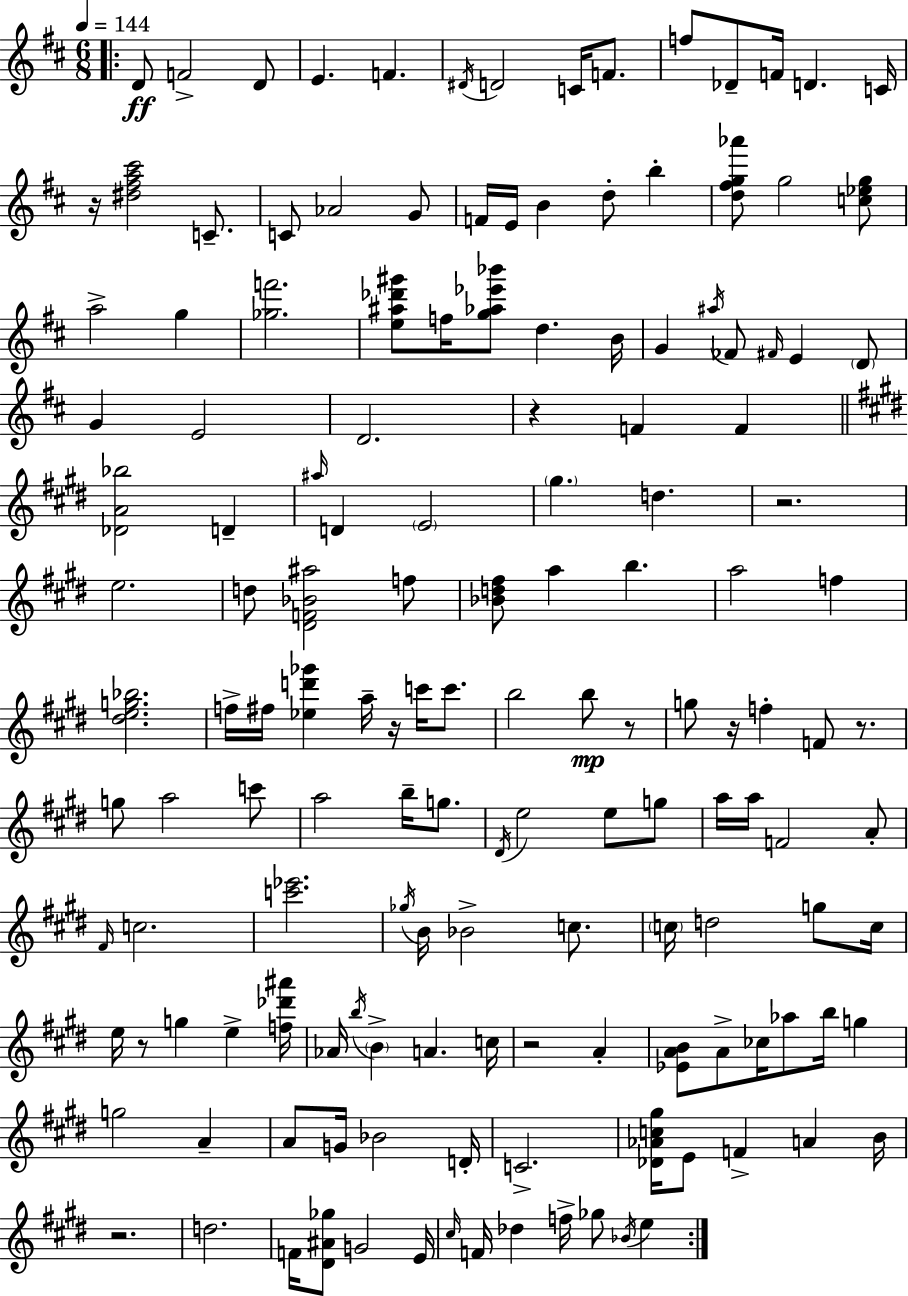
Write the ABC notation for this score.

X:1
T:
M:6/8
L:1/8
Q:1/4=144
K:D
|: !ff!D !accent!=F4 D | E3 =F3 | {/^D/2} =D4 =C/2 =F3/2 | =f !tenuto!_D =F/2 =D3 =C/2 |
z/2 [^dfac']4 !tenuto!=C3/2 | =C _A4 G | =F/2 E/2 B2 .d .b2 | [dfg_a'] g4 [=c_eg] |
!accent!a4 g2 | [_g=f']6 | [e^a_d'^g'] =f/2 [=g_a_e'_b'] =d3 =B/2 | G2 {/^a/2} _F {^F/2} E2 D |
G2 E4 | D6 | z2 =F2 =F2 ||
K:E
[_DA_b]4 !tenuto!=D2 | {^a/2} =D2 E4 | g3 =d3 | z6 |
e6 | =d [^D=F_B^a]4 =f | [_B=df] a2 =b3 | a4 =f2 |
[de=g_b]6 | !accent!=f/2 ^f/2 [_e=d'_g']2 !tenuto!a/2 z/2 =c'/2 =c'3/2 | b4 !mp!b z | =g z/2 .=f2 =F z3/2 |
=g a4 =c' | a4 !tenuto!b/2 =g3/2 | {/D/2} e4 e =g | a/2 a/2 =F4 .A |
{F/2} =c6 | [=c'_e']6 | {/_g/2} B/2 !accent!_B4 =c3/2 | =c/2 =d4 =g =c/2 |
e/2 z =g2 !accent!e2 [=f_d'^a']/2 | _A/2 {/b/2} !accent!B2 =A3 =c/2 | z4 .A2 | [_EAB] !accent!A _c/2 _a b/2 =g2 |
=g4 !tenuto!A2 | A =G/2 _B4 .=D/2 | !accent!=C6 | [_D_A=cg]/2 E !accent!=F2 =A2 B/2 |
z6 | =d6 | =F/2 [D^A_g] =G4 E/2 | {c/2} =F/2 _d2 !accent!=f/2 _g {/_B/2} e2 :|